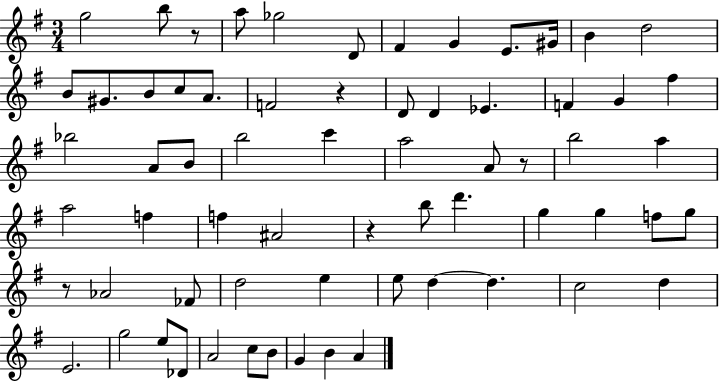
{
  \clef treble
  \numericTimeSignature
  \time 3/4
  \key g \major
  g''2 b''8 r8 | a''8 ges''2 d'8 | fis'4 g'4 e'8. gis'16 | b'4 d''2 | \break b'8 gis'8. b'8 c''8 a'8. | f'2 r4 | d'8 d'4 ees'4. | f'4 g'4 fis''4 | \break bes''2 a'8 b'8 | b''2 c'''4 | a''2 a'8 r8 | b''2 a''4 | \break a''2 f''4 | f''4 ais'2 | r4 b''8 d'''4. | g''4 g''4 f''8 g''8 | \break r8 aes'2 fes'8 | d''2 e''4 | e''8 d''4~ d''4. | c''2 d''4 | \break e'2. | g''2 e''8 des'8 | a'2 c''8 b'8 | g'4 b'4 a'4 | \break \bar "|."
}